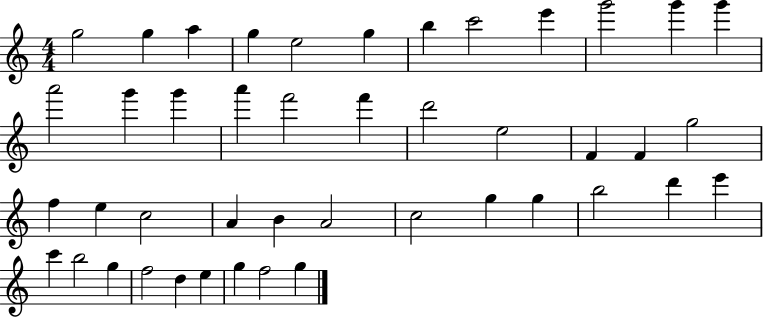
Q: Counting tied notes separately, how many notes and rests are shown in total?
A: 44